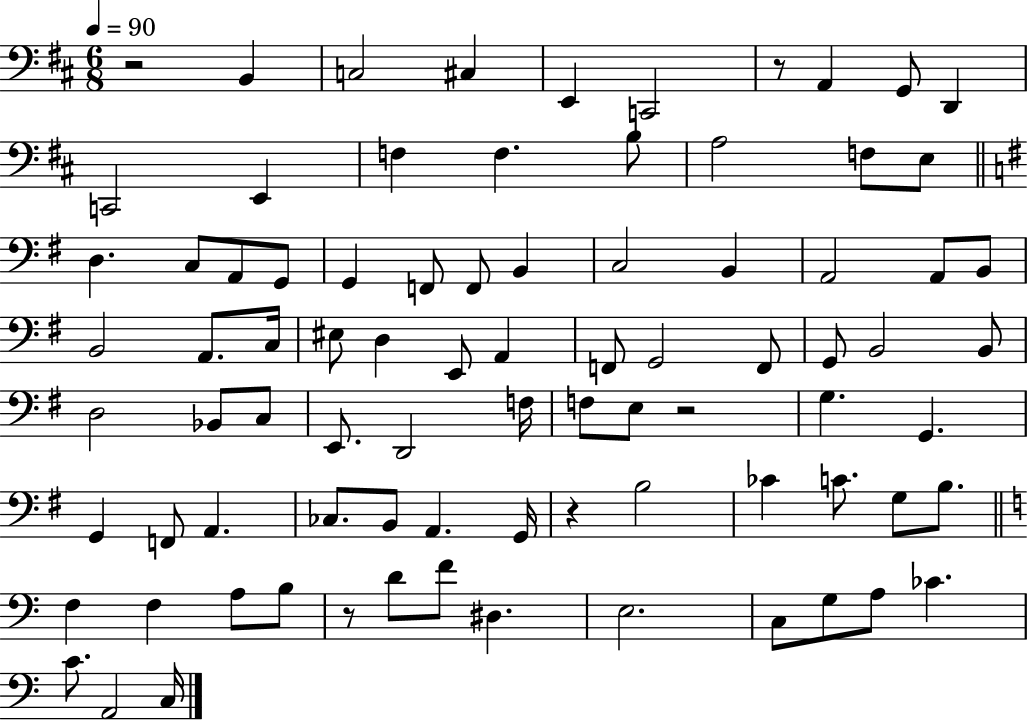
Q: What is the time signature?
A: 6/8